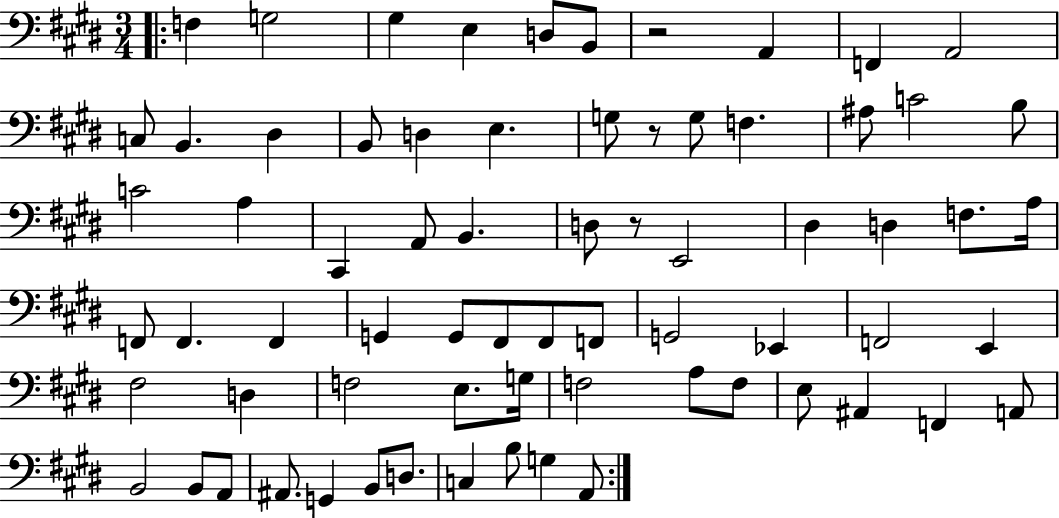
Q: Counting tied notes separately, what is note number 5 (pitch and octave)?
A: D3